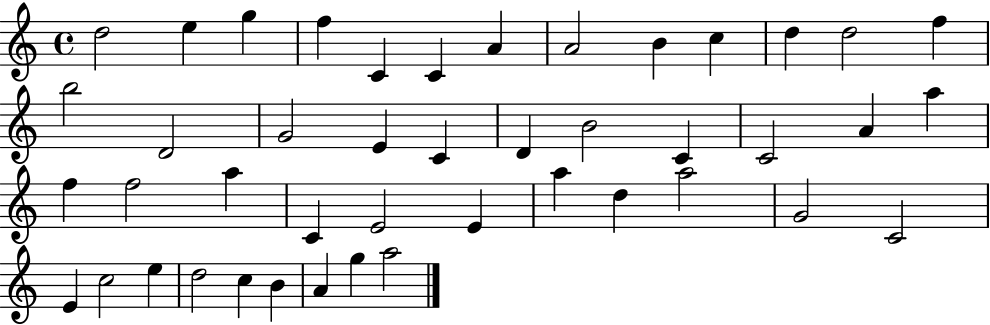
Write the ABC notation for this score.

X:1
T:
M:C
L:1/8
K:C
d4 e2 g2 | f2 C2 C2 A2 | A4 B2 c2 | d2 d4 f2 |
b4 D4 | G4 E2 C2 | D2 B4 C2 | C4 A2 a2 |
f2 f4 a2 | C2 E4 E2 | a2 d2 a4 | G4 C4 |
E2 c4 e2 | d4 c2 B2 | A2 g2 a4 |]